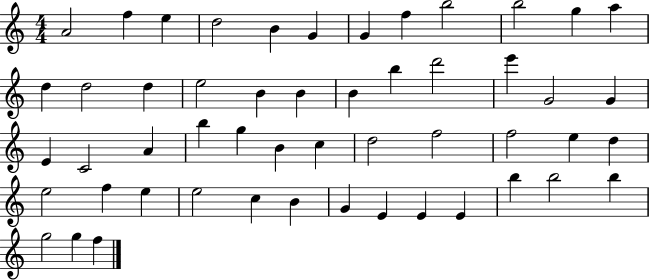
A4/h F5/q E5/q D5/h B4/q G4/q G4/q F5/q B5/h B5/h G5/q A5/q D5/q D5/h D5/q E5/h B4/q B4/q B4/q B5/q D6/h E6/q G4/h G4/q E4/q C4/h A4/q B5/q G5/q B4/q C5/q D5/h F5/h F5/h E5/q D5/q E5/h F5/q E5/q E5/h C5/q B4/q G4/q E4/q E4/q E4/q B5/q B5/h B5/q G5/h G5/q F5/q